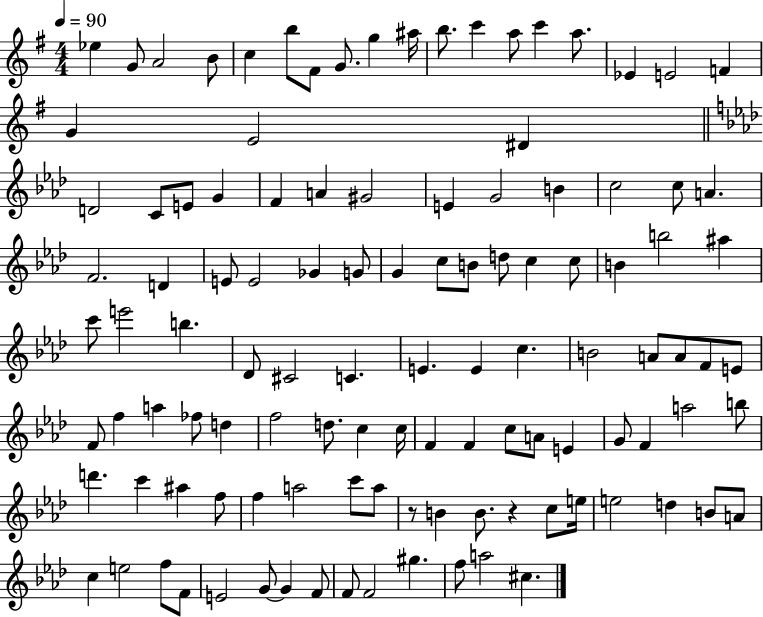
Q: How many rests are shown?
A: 2